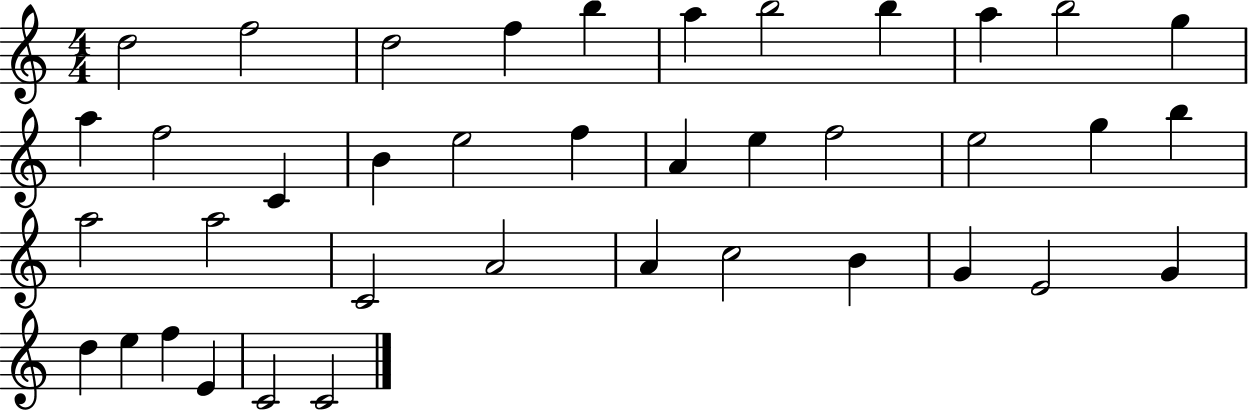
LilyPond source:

{
  \clef treble
  \numericTimeSignature
  \time 4/4
  \key c \major
  d''2 f''2 | d''2 f''4 b''4 | a''4 b''2 b''4 | a''4 b''2 g''4 | \break a''4 f''2 c'4 | b'4 e''2 f''4 | a'4 e''4 f''2 | e''2 g''4 b''4 | \break a''2 a''2 | c'2 a'2 | a'4 c''2 b'4 | g'4 e'2 g'4 | \break d''4 e''4 f''4 e'4 | c'2 c'2 | \bar "|."
}